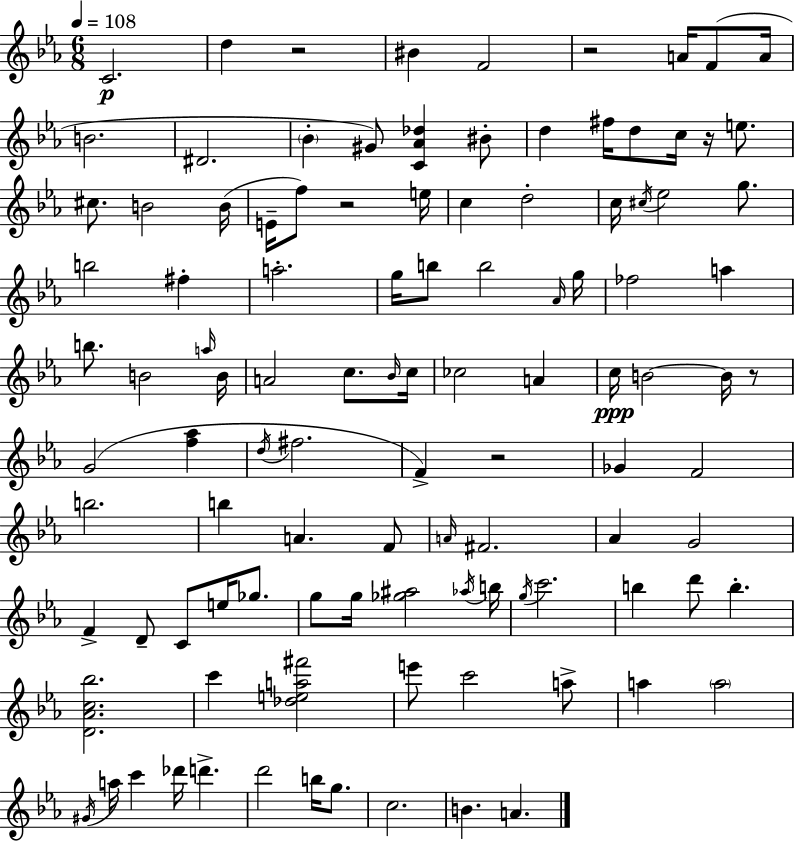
C4/h. D5/q R/h B#4/q F4/h R/h A4/s F4/e A4/s B4/h. D#4/h. Bb4/q G#4/e [C4,Ab4,Db5]/q B#4/e D5/q F#5/s D5/e C5/s R/s E5/e. C#5/e. B4/h B4/s E4/s F5/e R/h E5/s C5/q D5/h C5/s {C#5/s} Eb5/h G5/e. B5/h F#5/q A5/h. G5/s B5/e B5/h {Ab4/s} G5/s Fb5/h A5/q B5/e. B4/h {A5/s} B4/s A4/h C5/e. {Bb4/s} C5/s Cb5/h A4/q C5/s B4/h B4/s R/e G4/h [F5,Ab5]/q {D5/s} F#5/h. F4/q R/h Gb4/q F4/h B5/h. B5/q A4/q. F4/e {A4/s} F#4/h. Ab4/q G4/h F4/q D4/e C4/e E5/s Gb5/e. G5/e G5/s [Gb5,A#5]/h {Ab5/s} B5/s {G5/s} C6/h. B5/q D6/e B5/q. [D4,Ab4,C5,Bb5]/h. C6/q [Db5,E5,A5,F#6]/h E6/e C6/h A5/e A5/q A5/h {G#4/s} A5/s C6/q Db6/s D6/q. D6/h B5/s G5/e. C5/h. B4/q. A4/q.